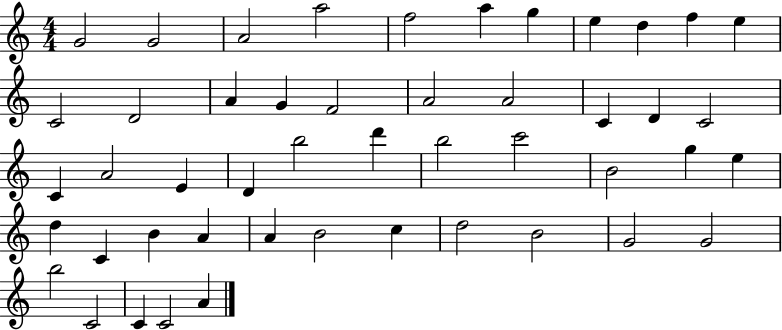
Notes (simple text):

G4/h G4/h A4/h A5/h F5/h A5/q G5/q E5/q D5/q F5/q E5/q C4/h D4/h A4/q G4/q F4/h A4/h A4/h C4/q D4/q C4/h C4/q A4/h E4/q D4/q B5/h D6/q B5/h C6/h B4/h G5/q E5/q D5/q C4/q B4/q A4/q A4/q B4/h C5/q D5/h B4/h G4/h G4/h B5/h C4/h C4/q C4/h A4/q